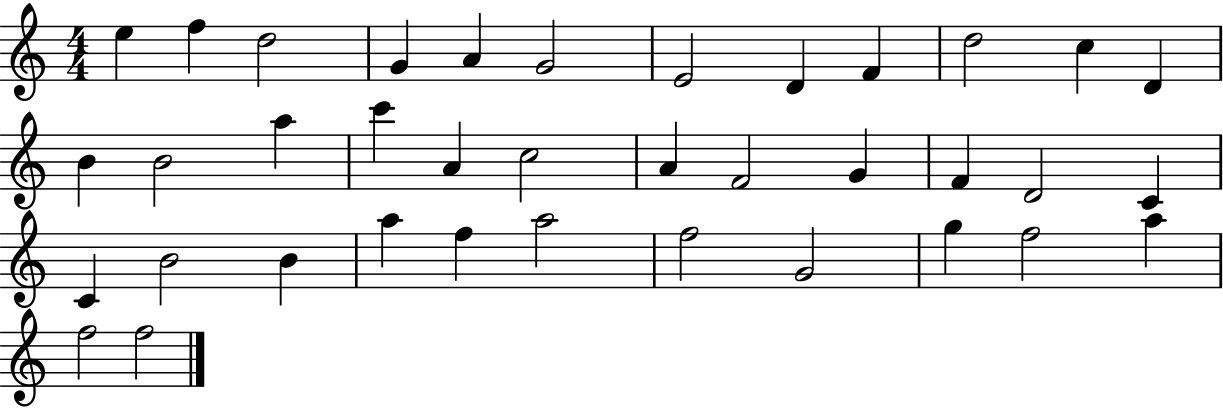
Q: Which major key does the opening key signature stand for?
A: C major